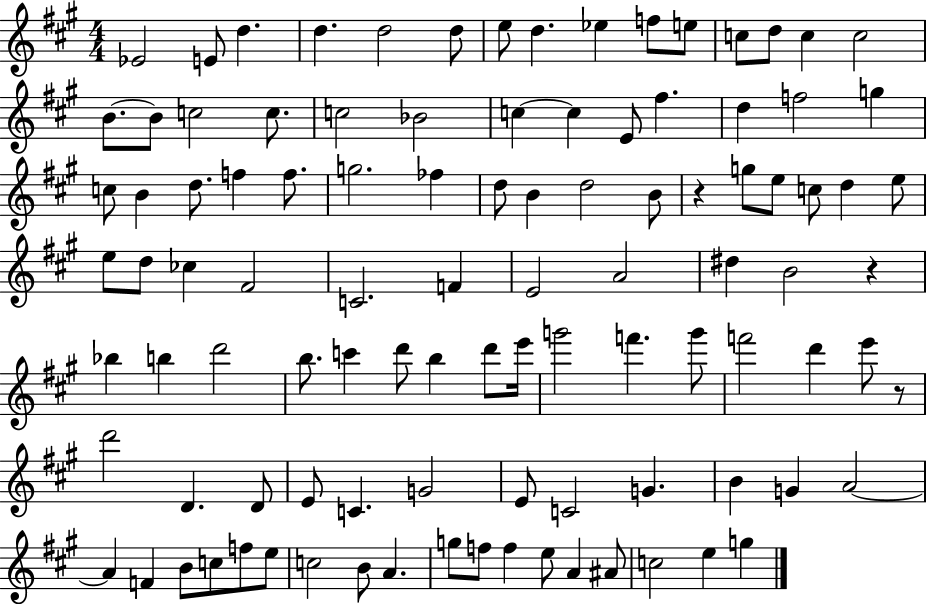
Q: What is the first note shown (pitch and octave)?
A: Eb4